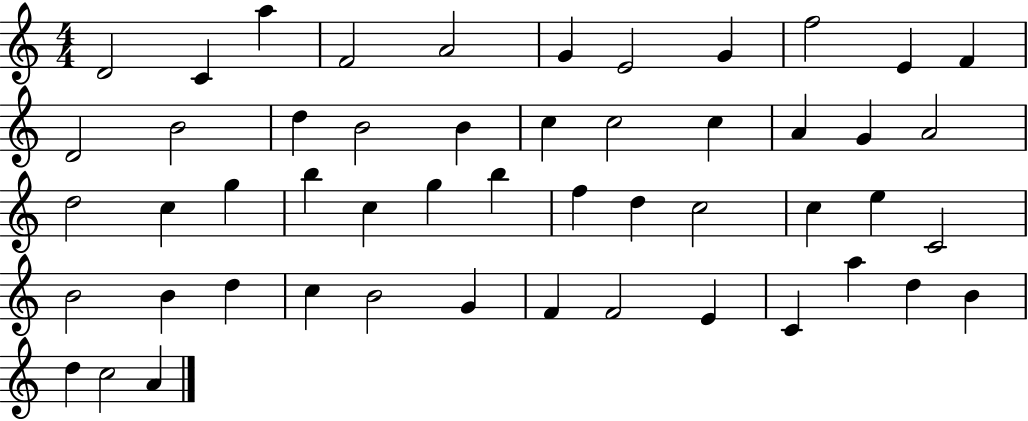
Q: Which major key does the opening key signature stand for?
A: C major